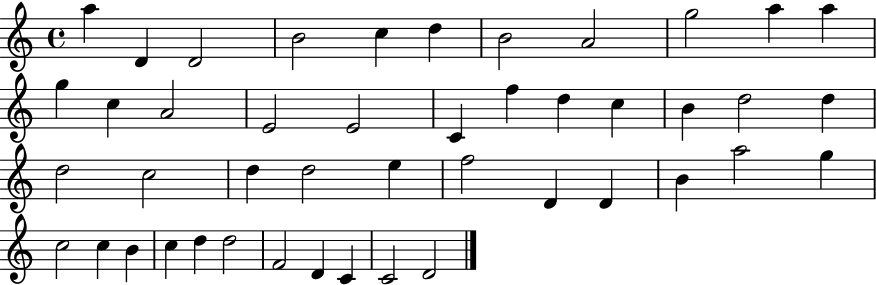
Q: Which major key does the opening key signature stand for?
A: C major